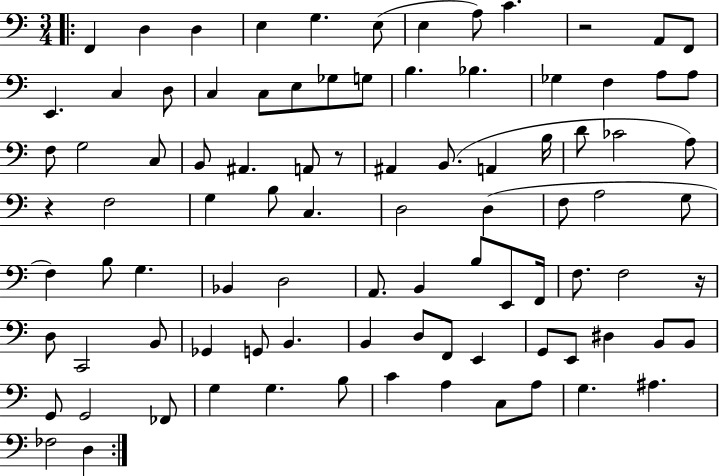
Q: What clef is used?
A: bass